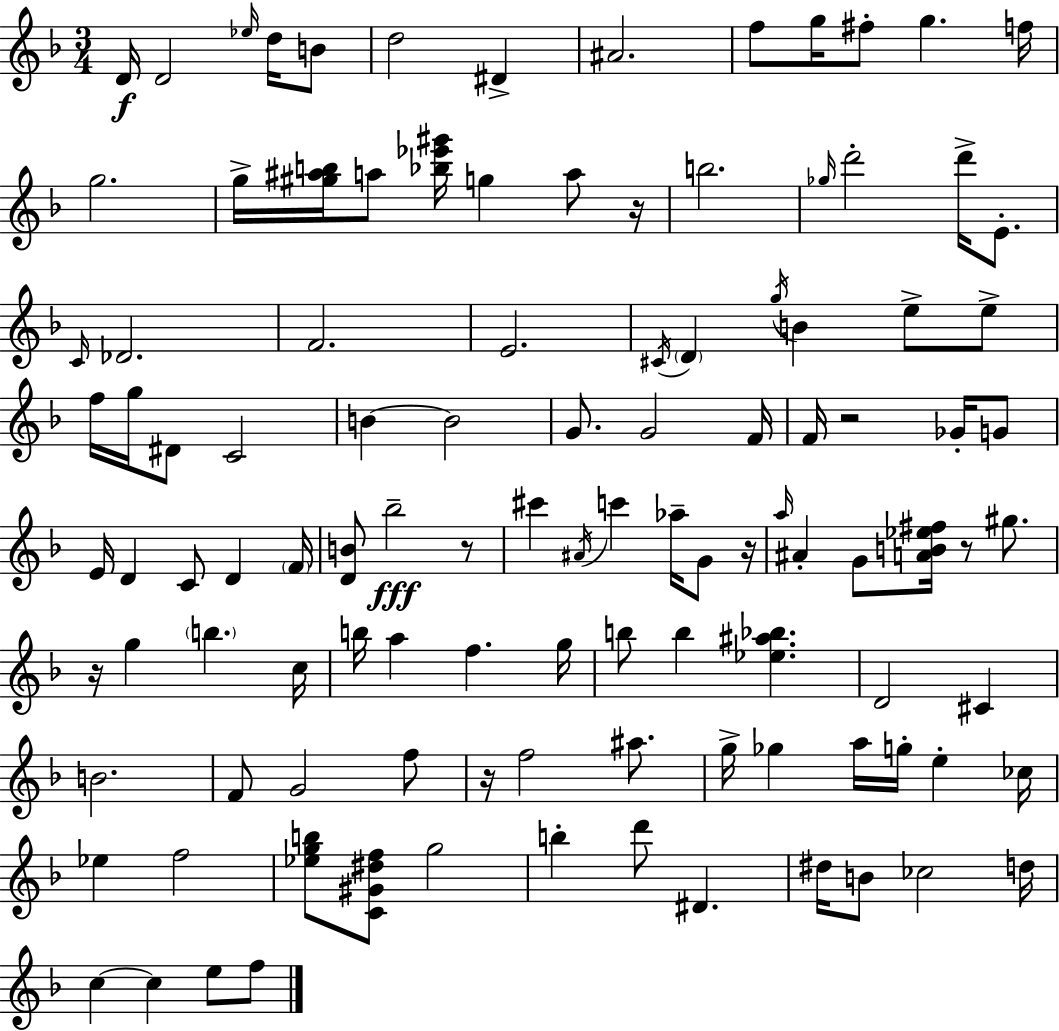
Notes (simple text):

D4/s D4/h {Eb5/s} D5/s B4/e D5/h D#4/q A#4/h. F5/e G5/s F#5/e G5/q. F5/s G5/h. G5/s [G#5,A#5,B5]/s A5/e [Bb5,Eb6,G#6]/s G5/q A5/e R/s B5/h. {Gb5/s} D6/h D6/s E4/e. {C4/s} Db4/h. F4/h. E4/h. {C#4/s} D4/q {G5/s} B4/q E5/e E5/e F5/s G5/s D#4/e C4/h B4/q B4/h G4/e. G4/h F4/s F4/s R/h Gb4/s G4/e E4/s D4/q C4/e D4/q F4/s [D4,B4]/e Bb5/h R/e C#6/q {A#4/s} C6/q Ab5/s G4/e R/s {A5/s} A#4/q G4/e [A4,B4,Eb5,F#5]/s R/e G#5/e. R/s G5/q B5/q. C5/s B5/s A5/q F5/q. G5/s B5/e B5/q [Eb5,A#5,Bb5]/q. D4/h C#4/q B4/h. F4/e G4/h F5/e R/s F5/h A#5/e. G5/s Gb5/q A5/s G5/s E5/q Cb5/s Eb5/q F5/h [Eb5,G5,B5]/e [C4,G#4,D#5,F5]/e G5/h B5/q D6/e D#4/q. D#5/s B4/e Cb5/h D5/s C5/q C5/q E5/e F5/e